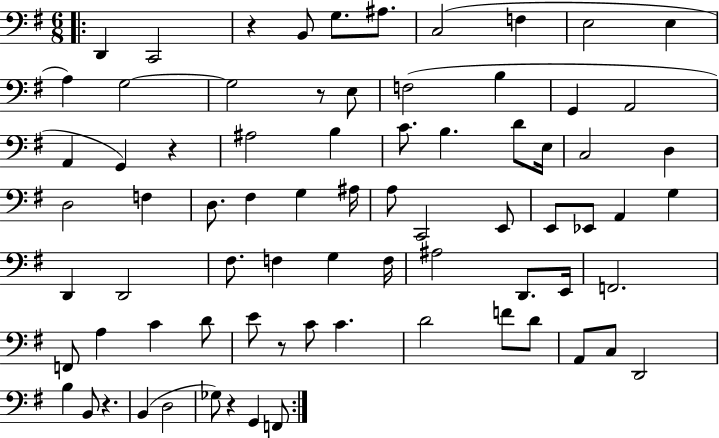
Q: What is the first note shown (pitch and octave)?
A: D2